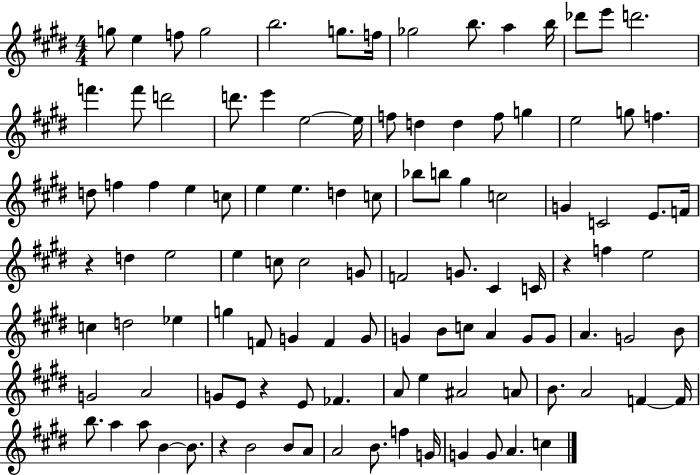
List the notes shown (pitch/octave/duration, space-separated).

G5/e E5/q F5/e G5/h B5/h. G5/e. F5/s Gb5/h B5/e. A5/q B5/s Db6/e E6/e D6/h. F6/q. F6/e D6/h D6/e. E6/q E5/h E5/s F5/e D5/q D5/q F5/e G5/q E5/h G5/e F5/q. D5/e F5/q F5/q E5/q C5/e E5/q E5/q. D5/q C5/e Bb5/e B5/e G#5/q C5/h G4/q C4/h E4/e. F4/s R/q D5/q E5/h E5/q C5/e C5/h G4/e F4/h G4/e. C#4/q C4/s R/q F5/q E5/h C5/q D5/h Eb5/q G5/q F4/e G4/q F4/q G4/e G4/q B4/e C5/e A4/q G4/e G4/e A4/q. G4/h B4/e G4/h A4/h G4/e E4/e R/q E4/e Fb4/q. A4/e E5/q A#4/h A4/e B4/e. A4/h F4/q F4/s B5/e. A5/q A5/e B4/q B4/e. R/q B4/h B4/e A4/e A4/h B4/e. F5/q G4/s G4/q G4/e A4/q. C5/q